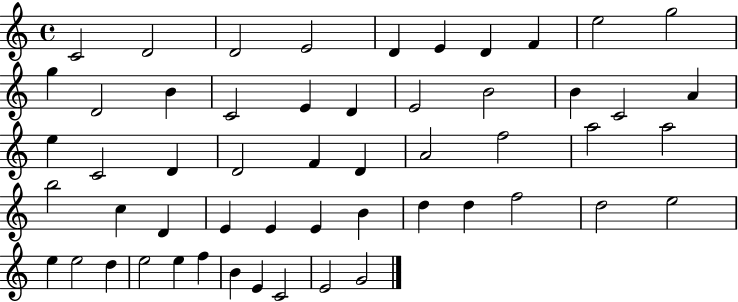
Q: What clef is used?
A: treble